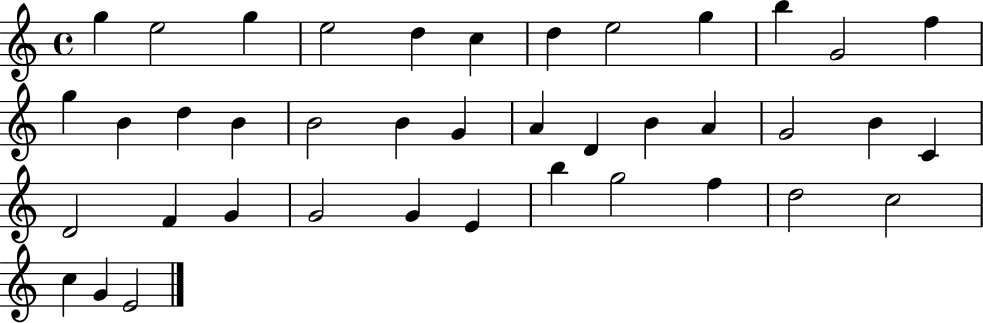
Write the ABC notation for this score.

X:1
T:
M:C
L:1/8
K:C
g2 e4 g2 | e4 d2 c2 | d2 e4 g2 | b2 G4 f2 |
g2 B2 d2 B2 | B4 B2 G2 | A2 D2 B2 A2 | G4 B2 C2 |
D4 F2 G2 | G4 G2 E2 | b2 g4 f2 | d4 c4 |
c2 G2 E4 |]